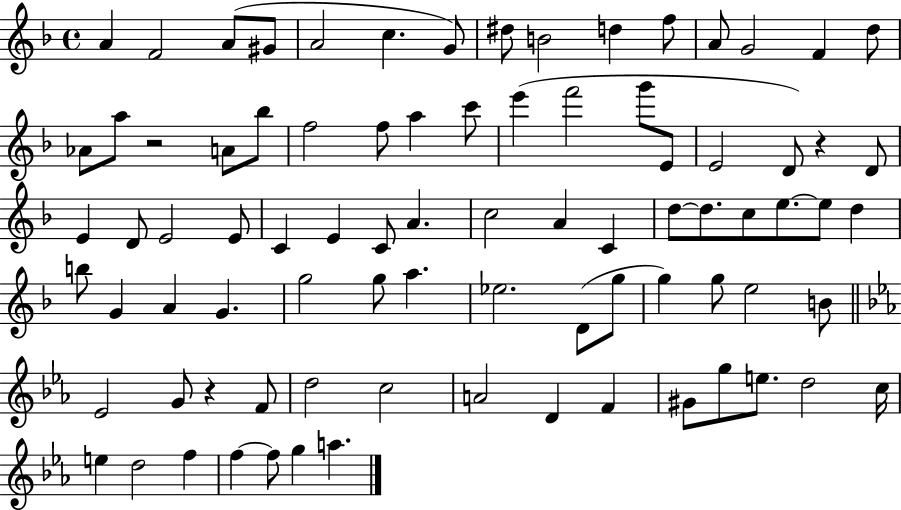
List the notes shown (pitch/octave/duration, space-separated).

A4/q F4/h A4/e G#4/e A4/h C5/q. G4/e D#5/e B4/h D5/q F5/e A4/e G4/h F4/q D5/e Ab4/e A5/e R/h A4/e Bb5/e F5/h F5/e A5/q C6/e E6/q F6/h G6/e E4/e E4/h D4/e R/q D4/e E4/q D4/e E4/h E4/e C4/q E4/q C4/e A4/q. C5/h A4/q C4/q D5/e D5/e. C5/e E5/e. E5/e D5/q B5/e G4/q A4/q G4/q. G5/h G5/e A5/q. Eb5/h. D4/e G5/e G5/q G5/e E5/h B4/e Eb4/h G4/e R/q F4/e D5/h C5/h A4/h D4/q F4/q G#4/e G5/e E5/e. D5/h C5/s E5/q D5/h F5/q F5/q F5/e G5/q A5/q.